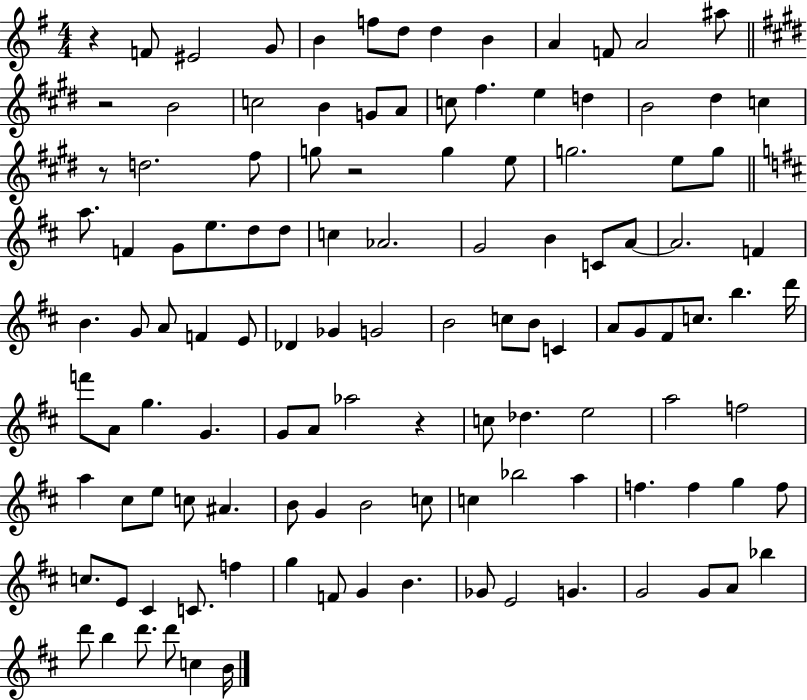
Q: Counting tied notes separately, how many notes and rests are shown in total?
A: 119